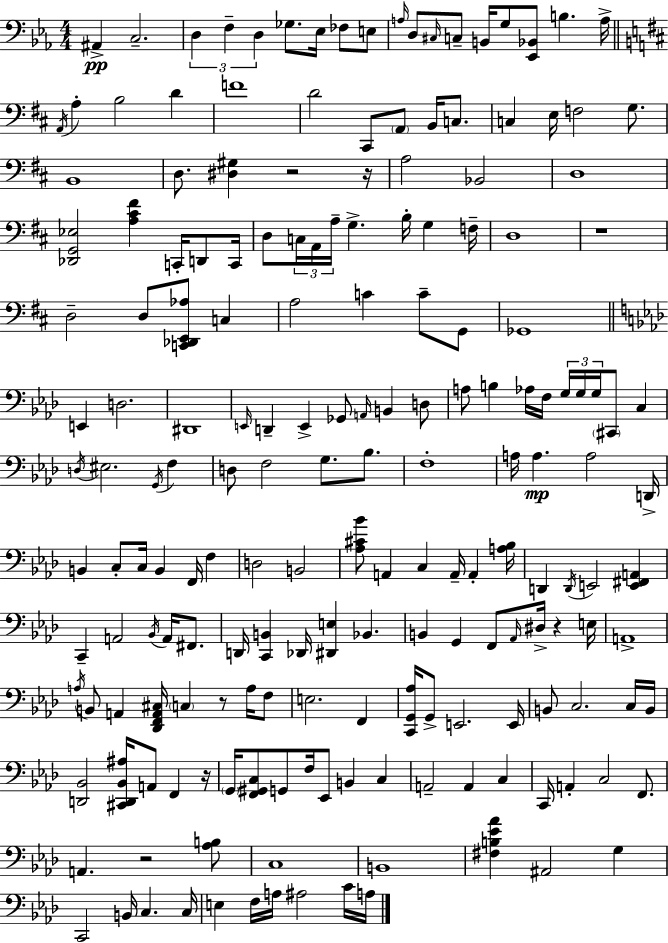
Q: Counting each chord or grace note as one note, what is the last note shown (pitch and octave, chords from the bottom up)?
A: A3